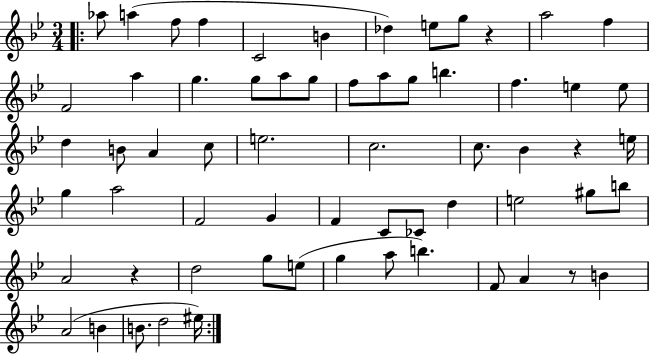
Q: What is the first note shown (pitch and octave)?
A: Ab5